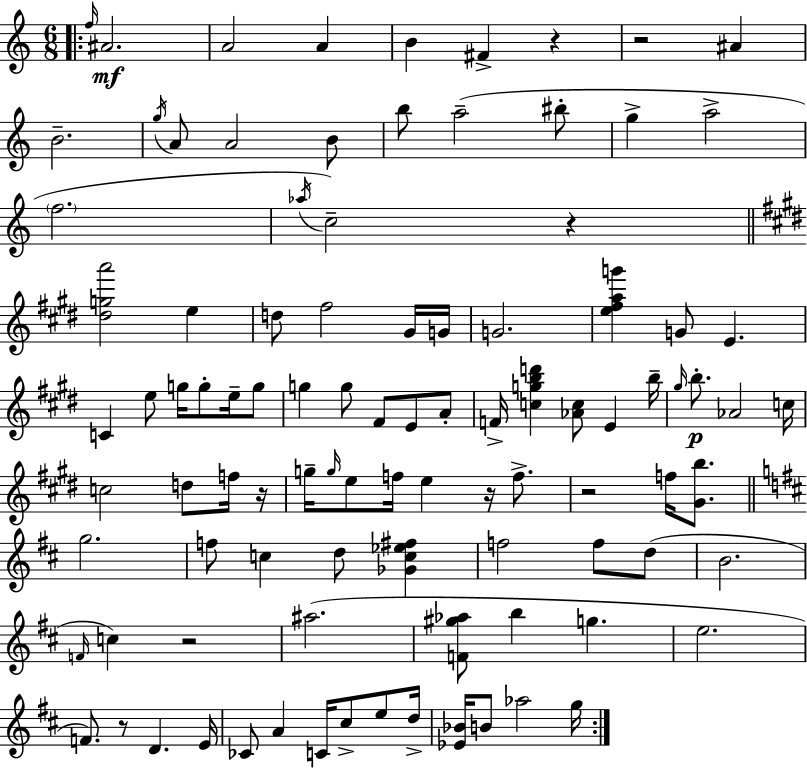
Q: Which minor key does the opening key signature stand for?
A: A minor